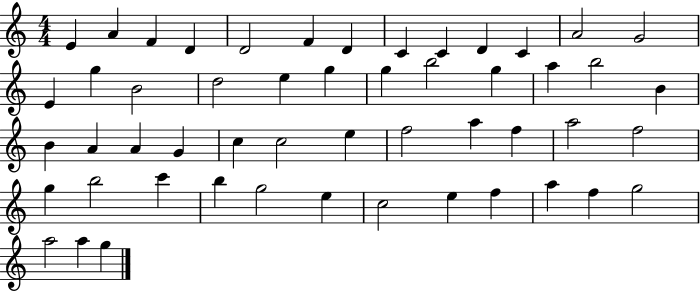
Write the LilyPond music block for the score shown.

{
  \clef treble
  \numericTimeSignature
  \time 4/4
  \key c \major
  e'4 a'4 f'4 d'4 | d'2 f'4 d'4 | c'4 c'4 d'4 c'4 | a'2 g'2 | \break e'4 g''4 b'2 | d''2 e''4 g''4 | g''4 b''2 g''4 | a''4 b''2 b'4 | \break b'4 a'4 a'4 g'4 | c''4 c''2 e''4 | f''2 a''4 f''4 | a''2 f''2 | \break g''4 b''2 c'''4 | b''4 g''2 e''4 | c''2 e''4 f''4 | a''4 f''4 g''2 | \break a''2 a''4 g''4 | \bar "|."
}